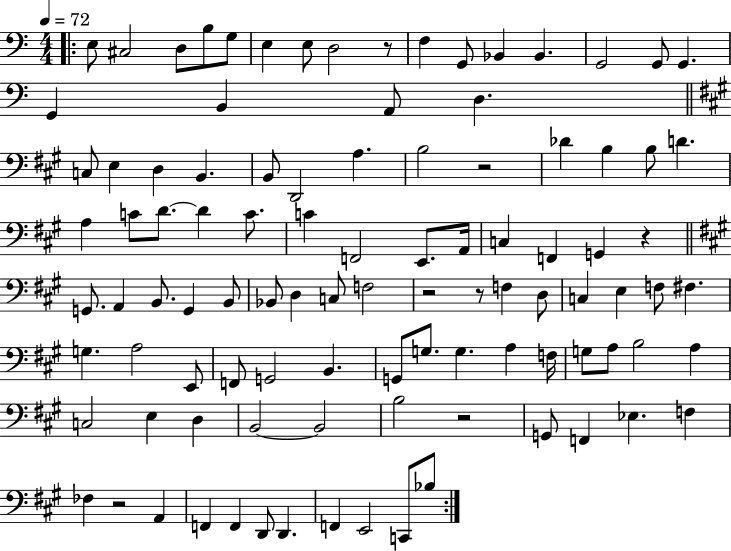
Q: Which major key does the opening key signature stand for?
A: C major